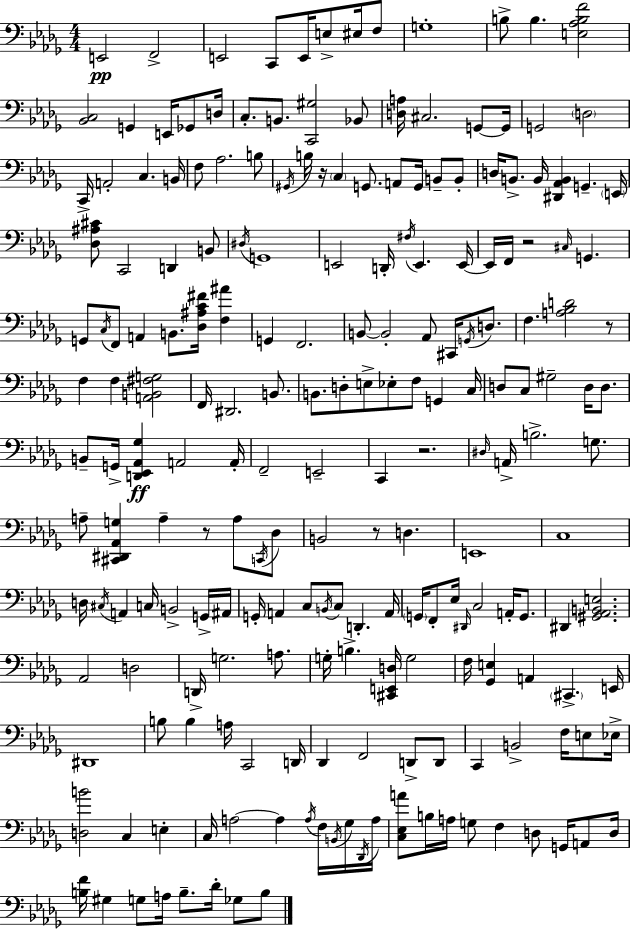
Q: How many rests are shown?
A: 6